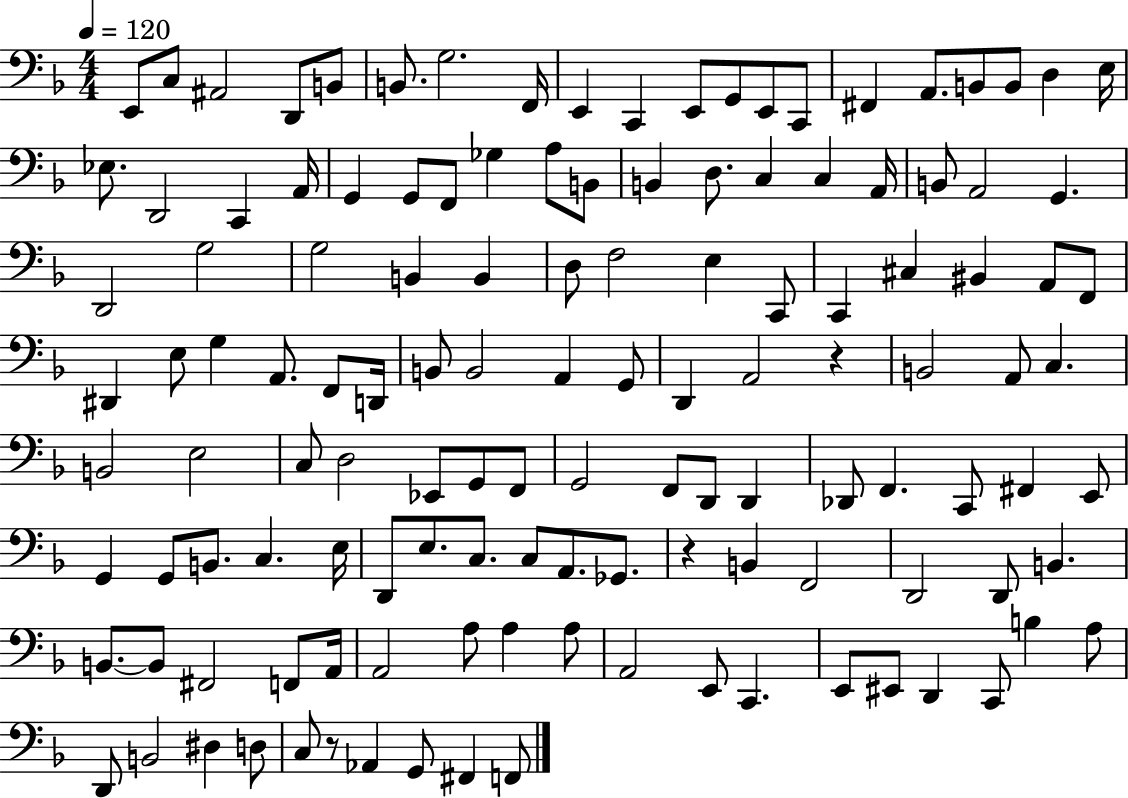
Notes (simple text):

E2/e C3/e A#2/h D2/e B2/e B2/e. G3/h. F2/s E2/q C2/q E2/e G2/e E2/e C2/e F#2/q A2/e. B2/e B2/e D3/q E3/s Eb3/e. D2/h C2/q A2/s G2/q G2/e F2/e Gb3/q A3/e B2/e B2/q D3/e. C3/q C3/q A2/s B2/e A2/h G2/q. D2/h G3/h G3/h B2/q B2/q D3/e F3/h E3/q C2/e C2/q C#3/q B#2/q A2/e F2/e D#2/q E3/e G3/q A2/e. F2/e D2/s B2/e B2/h A2/q G2/e D2/q A2/h R/q B2/h A2/e C3/q. B2/h E3/h C3/e D3/h Eb2/e G2/e F2/e G2/h F2/e D2/e D2/q Db2/e F2/q. C2/e F#2/q E2/e G2/q G2/e B2/e. C3/q. E3/s D2/e E3/e. C3/e. C3/e A2/e. Gb2/e. R/q B2/q F2/h D2/h D2/e B2/q. B2/e. B2/e F#2/h F2/e A2/s A2/h A3/e A3/q A3/e A2/h E2/e C2/q. E2/e E#2/e D2/q C2/e B3/q A3/e D2/e B2/h D#3/q D3/e C3/e R/e Ab2/q G2/e F#2/q F2/e